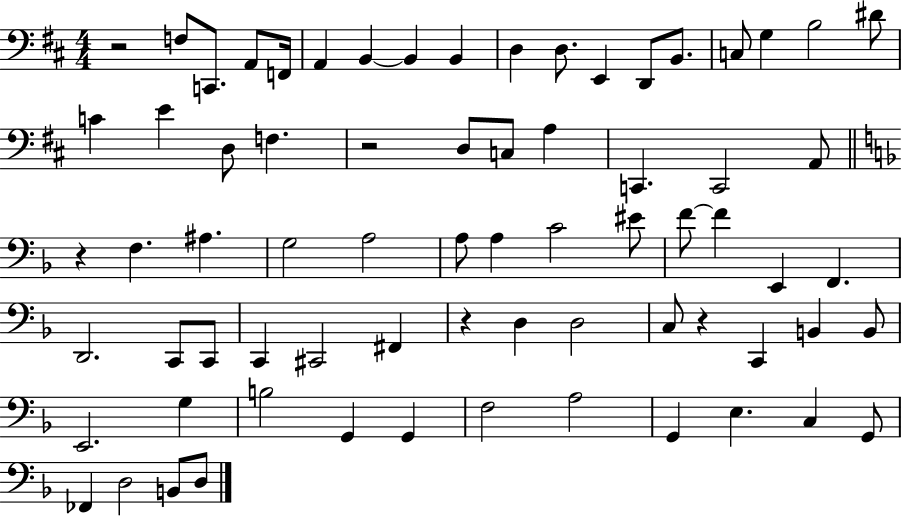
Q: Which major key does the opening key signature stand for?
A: D major